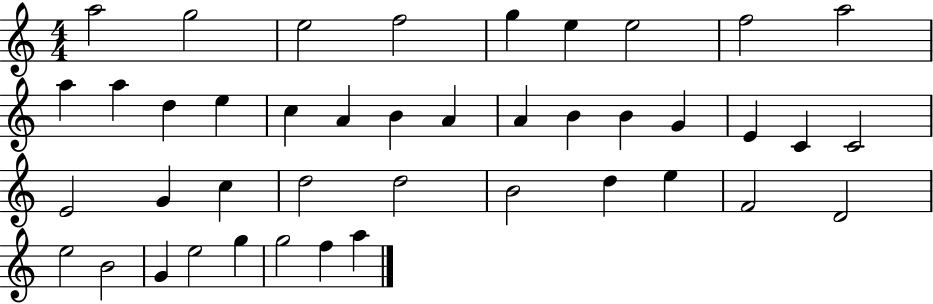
A5/h G5/h E5/h F5/h G5/q E5/q E5/h F5/h A5/h A5/q A5/q D5/q E5/q C5/q A4/q B4/q A4/q A4/q B4/q B4/q G4/q E4/q C4/q C4/h E4/h G4/q C5/q D5/h D5/h B4/h D5/q E5/q F4/h D4/h E5/h B4/h G4/q E5/h G5/q G5/h F5/q A5/q